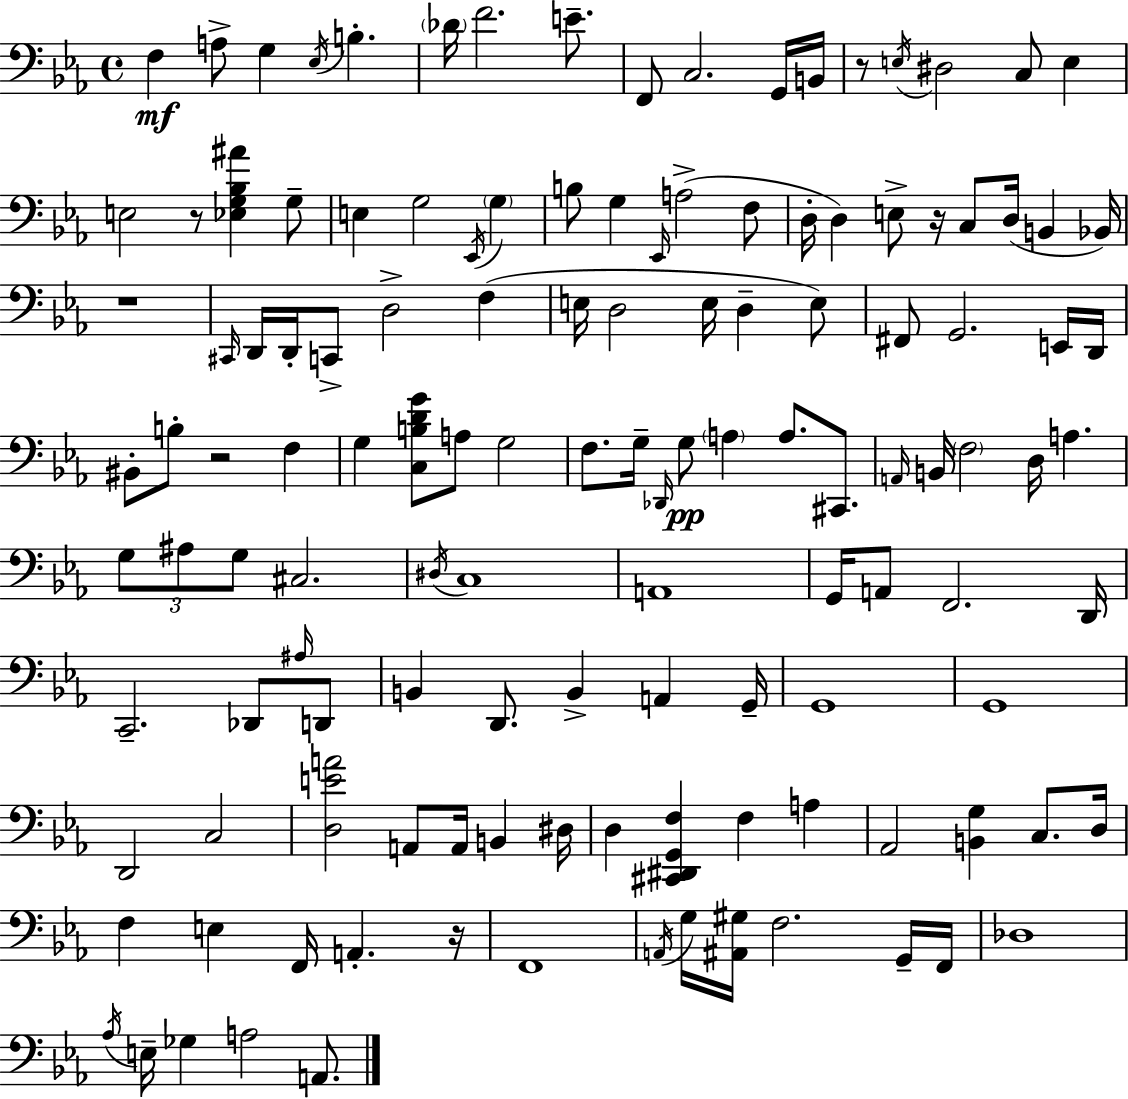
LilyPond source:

{
  \clef bass
  \time 4/4
  \defaultTimeSignature
  \key ees \major
  f4\mf a8-> g4 \acciaccatura { ees16 } b4.-. | \parenthesize des'16 f'2. e'8.-- | f,8 c2. g,16 b,16 | r8 \acciaccatura { e16 } dis2 c8 e4 | \break e2 r8 <ees g bes ais'>4 g8-- | e4 g2 \acciaccatura { ees,16 } \parenthesize g4 | b8 g4 \grace { ees,16 } a2->( f8 | d16-. d4) e8-> r16 c8 d16( b,4 bes,16) | \break r1 | \grace { cis,16 } d,16 d,16-. c,8-> d2-> f4( | e16 d2 e16 d4-- e8) | fis,8 g,2. e,16 d,16 | \break bis,8-. b8-. r2 f4 | g4 <c b d' g'>8 a8 g2 | f8. g16-- \grace { des,16 }\pp g8 \parenthesize a4 a8. cis,8. | \grace { a,16 } b,16 \parenthesize f2 d16 a4. | \break \tuplet 3/2 { g8 ais8 g8 } cis2. | \acciaccatura { dis16 } c1 | a,1 | g,16 a,8 f,2. d,16 | \break c,2.-- des,8 \grace { ais16 } d,8 | b,4 d,8. b,4-> a,4 g,16-- | g,1 | g,1 | \break d,2 c2 | <d e' a'>2 a,8 a,16 b,4 dis16 | d4 <cis, dis, g, f>4 f4 a4 | aes,2 <b, g>4 c8. d16 | \break f4 e4 f,16 a,4.-. r16 | f,1 | \acciaccatura { a,16 } g16 <ais, gis>16 f2. g,16-- f,16 | des1 | \break \acciaccatura { aes16 } e16-- ges4 a2 a,8. | \bar "|."
}